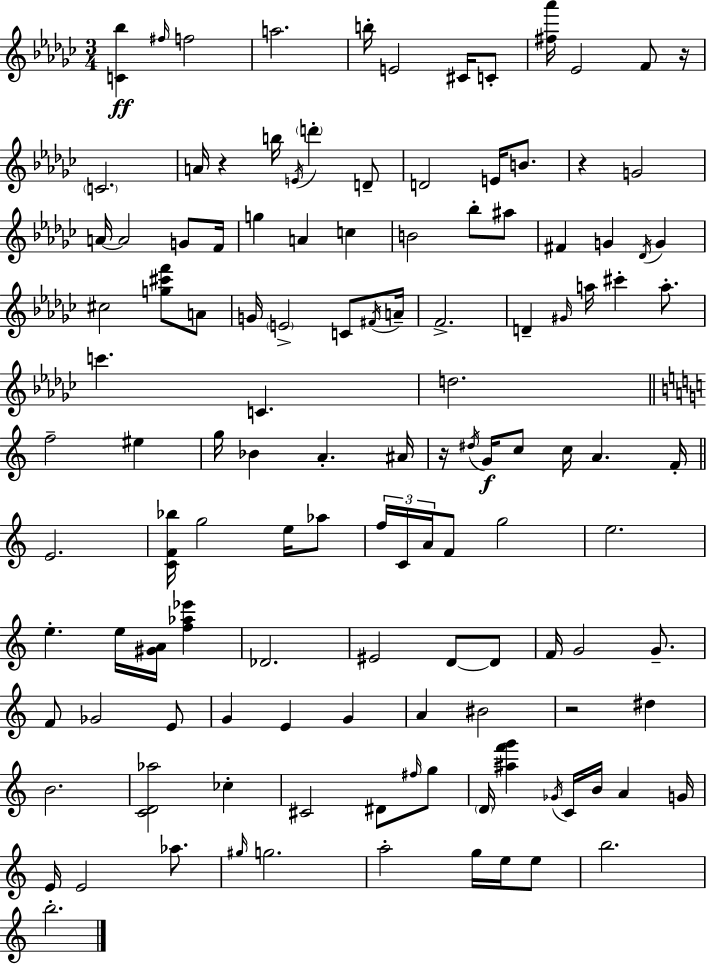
{
  \clef treble
  \numericTimeSignature
  \time 3/4
  \key ees \minor
  <c' bes''>4\ff \grace { fis''16 } f''2 | a''2. | b''16-. e'2 cis'16 c'8-. | <fis'' aes'''>16 ees'2 f'8 r16 | \break \parenthesize c'2. | a'16 r4 b''16 \acciaccatura { e'16 } \parenthesize d'''4-. d'8-- | d'2 e'16 b'8. | r4 g'2 | \break a'16~ a'2 g'8 f'16 | g''4 a'4 c''4 | b'2 bes''8-. ais''8 | fis'4 g'4 \acciaccatura { des'16 } g'4 | \break cis''2 <g'' cis''' f'''>8 a'8 | g'16 \parenthesize e'2-> c'8 \acciaccatura { fis'16 } a'16-- | f'2.-> | d'4-- \grace { gis'16 } a''16 cis'''4-. a''8.-. | \break c'''4. c'4. | d''2. | \bar "||" \break \key c \major f''2-- eis''4 | g''16 bes'4 a'4.-. ais'16 | r16 \acciaccatura { dis''16 }\f g'16 c''8 c''16 a'4. f'16-. | \bar "||" \break \key c \major e'2. | <c' f' bes''>16 g''2 e''16 aes''8 | \tuplet 3/2 { f''16 c'16 a'16 } f'8 g''2 | e''2. | \break e''4.-. e''16 <gis' a'>16 <f'' aes'' ees'''>4 | des'2. | eis'2 d'8~ d'8 | f'16 g'2 g'8.-- | \break f'8 ges'2 e'8 | g'4 e'4 g'4 | a'4 bis'2 | r2 dis''4 | \break b'2. | <c' d' aes''>2 ces''4-. | cis'2 dis'8 \grace { fis''16 } g''8 | \parenthesize d'16 <ais'' f''' g'''>4 \acciaccatura { ges'16 } c'16 b'16 a'4 g'16 | \break e'16 e'2 aes''8. | \grace { gis''16 } g''2. | a''2-. g''16 e''16 e''8 | b''2. | \break b''2.-. | \bar "|."
}